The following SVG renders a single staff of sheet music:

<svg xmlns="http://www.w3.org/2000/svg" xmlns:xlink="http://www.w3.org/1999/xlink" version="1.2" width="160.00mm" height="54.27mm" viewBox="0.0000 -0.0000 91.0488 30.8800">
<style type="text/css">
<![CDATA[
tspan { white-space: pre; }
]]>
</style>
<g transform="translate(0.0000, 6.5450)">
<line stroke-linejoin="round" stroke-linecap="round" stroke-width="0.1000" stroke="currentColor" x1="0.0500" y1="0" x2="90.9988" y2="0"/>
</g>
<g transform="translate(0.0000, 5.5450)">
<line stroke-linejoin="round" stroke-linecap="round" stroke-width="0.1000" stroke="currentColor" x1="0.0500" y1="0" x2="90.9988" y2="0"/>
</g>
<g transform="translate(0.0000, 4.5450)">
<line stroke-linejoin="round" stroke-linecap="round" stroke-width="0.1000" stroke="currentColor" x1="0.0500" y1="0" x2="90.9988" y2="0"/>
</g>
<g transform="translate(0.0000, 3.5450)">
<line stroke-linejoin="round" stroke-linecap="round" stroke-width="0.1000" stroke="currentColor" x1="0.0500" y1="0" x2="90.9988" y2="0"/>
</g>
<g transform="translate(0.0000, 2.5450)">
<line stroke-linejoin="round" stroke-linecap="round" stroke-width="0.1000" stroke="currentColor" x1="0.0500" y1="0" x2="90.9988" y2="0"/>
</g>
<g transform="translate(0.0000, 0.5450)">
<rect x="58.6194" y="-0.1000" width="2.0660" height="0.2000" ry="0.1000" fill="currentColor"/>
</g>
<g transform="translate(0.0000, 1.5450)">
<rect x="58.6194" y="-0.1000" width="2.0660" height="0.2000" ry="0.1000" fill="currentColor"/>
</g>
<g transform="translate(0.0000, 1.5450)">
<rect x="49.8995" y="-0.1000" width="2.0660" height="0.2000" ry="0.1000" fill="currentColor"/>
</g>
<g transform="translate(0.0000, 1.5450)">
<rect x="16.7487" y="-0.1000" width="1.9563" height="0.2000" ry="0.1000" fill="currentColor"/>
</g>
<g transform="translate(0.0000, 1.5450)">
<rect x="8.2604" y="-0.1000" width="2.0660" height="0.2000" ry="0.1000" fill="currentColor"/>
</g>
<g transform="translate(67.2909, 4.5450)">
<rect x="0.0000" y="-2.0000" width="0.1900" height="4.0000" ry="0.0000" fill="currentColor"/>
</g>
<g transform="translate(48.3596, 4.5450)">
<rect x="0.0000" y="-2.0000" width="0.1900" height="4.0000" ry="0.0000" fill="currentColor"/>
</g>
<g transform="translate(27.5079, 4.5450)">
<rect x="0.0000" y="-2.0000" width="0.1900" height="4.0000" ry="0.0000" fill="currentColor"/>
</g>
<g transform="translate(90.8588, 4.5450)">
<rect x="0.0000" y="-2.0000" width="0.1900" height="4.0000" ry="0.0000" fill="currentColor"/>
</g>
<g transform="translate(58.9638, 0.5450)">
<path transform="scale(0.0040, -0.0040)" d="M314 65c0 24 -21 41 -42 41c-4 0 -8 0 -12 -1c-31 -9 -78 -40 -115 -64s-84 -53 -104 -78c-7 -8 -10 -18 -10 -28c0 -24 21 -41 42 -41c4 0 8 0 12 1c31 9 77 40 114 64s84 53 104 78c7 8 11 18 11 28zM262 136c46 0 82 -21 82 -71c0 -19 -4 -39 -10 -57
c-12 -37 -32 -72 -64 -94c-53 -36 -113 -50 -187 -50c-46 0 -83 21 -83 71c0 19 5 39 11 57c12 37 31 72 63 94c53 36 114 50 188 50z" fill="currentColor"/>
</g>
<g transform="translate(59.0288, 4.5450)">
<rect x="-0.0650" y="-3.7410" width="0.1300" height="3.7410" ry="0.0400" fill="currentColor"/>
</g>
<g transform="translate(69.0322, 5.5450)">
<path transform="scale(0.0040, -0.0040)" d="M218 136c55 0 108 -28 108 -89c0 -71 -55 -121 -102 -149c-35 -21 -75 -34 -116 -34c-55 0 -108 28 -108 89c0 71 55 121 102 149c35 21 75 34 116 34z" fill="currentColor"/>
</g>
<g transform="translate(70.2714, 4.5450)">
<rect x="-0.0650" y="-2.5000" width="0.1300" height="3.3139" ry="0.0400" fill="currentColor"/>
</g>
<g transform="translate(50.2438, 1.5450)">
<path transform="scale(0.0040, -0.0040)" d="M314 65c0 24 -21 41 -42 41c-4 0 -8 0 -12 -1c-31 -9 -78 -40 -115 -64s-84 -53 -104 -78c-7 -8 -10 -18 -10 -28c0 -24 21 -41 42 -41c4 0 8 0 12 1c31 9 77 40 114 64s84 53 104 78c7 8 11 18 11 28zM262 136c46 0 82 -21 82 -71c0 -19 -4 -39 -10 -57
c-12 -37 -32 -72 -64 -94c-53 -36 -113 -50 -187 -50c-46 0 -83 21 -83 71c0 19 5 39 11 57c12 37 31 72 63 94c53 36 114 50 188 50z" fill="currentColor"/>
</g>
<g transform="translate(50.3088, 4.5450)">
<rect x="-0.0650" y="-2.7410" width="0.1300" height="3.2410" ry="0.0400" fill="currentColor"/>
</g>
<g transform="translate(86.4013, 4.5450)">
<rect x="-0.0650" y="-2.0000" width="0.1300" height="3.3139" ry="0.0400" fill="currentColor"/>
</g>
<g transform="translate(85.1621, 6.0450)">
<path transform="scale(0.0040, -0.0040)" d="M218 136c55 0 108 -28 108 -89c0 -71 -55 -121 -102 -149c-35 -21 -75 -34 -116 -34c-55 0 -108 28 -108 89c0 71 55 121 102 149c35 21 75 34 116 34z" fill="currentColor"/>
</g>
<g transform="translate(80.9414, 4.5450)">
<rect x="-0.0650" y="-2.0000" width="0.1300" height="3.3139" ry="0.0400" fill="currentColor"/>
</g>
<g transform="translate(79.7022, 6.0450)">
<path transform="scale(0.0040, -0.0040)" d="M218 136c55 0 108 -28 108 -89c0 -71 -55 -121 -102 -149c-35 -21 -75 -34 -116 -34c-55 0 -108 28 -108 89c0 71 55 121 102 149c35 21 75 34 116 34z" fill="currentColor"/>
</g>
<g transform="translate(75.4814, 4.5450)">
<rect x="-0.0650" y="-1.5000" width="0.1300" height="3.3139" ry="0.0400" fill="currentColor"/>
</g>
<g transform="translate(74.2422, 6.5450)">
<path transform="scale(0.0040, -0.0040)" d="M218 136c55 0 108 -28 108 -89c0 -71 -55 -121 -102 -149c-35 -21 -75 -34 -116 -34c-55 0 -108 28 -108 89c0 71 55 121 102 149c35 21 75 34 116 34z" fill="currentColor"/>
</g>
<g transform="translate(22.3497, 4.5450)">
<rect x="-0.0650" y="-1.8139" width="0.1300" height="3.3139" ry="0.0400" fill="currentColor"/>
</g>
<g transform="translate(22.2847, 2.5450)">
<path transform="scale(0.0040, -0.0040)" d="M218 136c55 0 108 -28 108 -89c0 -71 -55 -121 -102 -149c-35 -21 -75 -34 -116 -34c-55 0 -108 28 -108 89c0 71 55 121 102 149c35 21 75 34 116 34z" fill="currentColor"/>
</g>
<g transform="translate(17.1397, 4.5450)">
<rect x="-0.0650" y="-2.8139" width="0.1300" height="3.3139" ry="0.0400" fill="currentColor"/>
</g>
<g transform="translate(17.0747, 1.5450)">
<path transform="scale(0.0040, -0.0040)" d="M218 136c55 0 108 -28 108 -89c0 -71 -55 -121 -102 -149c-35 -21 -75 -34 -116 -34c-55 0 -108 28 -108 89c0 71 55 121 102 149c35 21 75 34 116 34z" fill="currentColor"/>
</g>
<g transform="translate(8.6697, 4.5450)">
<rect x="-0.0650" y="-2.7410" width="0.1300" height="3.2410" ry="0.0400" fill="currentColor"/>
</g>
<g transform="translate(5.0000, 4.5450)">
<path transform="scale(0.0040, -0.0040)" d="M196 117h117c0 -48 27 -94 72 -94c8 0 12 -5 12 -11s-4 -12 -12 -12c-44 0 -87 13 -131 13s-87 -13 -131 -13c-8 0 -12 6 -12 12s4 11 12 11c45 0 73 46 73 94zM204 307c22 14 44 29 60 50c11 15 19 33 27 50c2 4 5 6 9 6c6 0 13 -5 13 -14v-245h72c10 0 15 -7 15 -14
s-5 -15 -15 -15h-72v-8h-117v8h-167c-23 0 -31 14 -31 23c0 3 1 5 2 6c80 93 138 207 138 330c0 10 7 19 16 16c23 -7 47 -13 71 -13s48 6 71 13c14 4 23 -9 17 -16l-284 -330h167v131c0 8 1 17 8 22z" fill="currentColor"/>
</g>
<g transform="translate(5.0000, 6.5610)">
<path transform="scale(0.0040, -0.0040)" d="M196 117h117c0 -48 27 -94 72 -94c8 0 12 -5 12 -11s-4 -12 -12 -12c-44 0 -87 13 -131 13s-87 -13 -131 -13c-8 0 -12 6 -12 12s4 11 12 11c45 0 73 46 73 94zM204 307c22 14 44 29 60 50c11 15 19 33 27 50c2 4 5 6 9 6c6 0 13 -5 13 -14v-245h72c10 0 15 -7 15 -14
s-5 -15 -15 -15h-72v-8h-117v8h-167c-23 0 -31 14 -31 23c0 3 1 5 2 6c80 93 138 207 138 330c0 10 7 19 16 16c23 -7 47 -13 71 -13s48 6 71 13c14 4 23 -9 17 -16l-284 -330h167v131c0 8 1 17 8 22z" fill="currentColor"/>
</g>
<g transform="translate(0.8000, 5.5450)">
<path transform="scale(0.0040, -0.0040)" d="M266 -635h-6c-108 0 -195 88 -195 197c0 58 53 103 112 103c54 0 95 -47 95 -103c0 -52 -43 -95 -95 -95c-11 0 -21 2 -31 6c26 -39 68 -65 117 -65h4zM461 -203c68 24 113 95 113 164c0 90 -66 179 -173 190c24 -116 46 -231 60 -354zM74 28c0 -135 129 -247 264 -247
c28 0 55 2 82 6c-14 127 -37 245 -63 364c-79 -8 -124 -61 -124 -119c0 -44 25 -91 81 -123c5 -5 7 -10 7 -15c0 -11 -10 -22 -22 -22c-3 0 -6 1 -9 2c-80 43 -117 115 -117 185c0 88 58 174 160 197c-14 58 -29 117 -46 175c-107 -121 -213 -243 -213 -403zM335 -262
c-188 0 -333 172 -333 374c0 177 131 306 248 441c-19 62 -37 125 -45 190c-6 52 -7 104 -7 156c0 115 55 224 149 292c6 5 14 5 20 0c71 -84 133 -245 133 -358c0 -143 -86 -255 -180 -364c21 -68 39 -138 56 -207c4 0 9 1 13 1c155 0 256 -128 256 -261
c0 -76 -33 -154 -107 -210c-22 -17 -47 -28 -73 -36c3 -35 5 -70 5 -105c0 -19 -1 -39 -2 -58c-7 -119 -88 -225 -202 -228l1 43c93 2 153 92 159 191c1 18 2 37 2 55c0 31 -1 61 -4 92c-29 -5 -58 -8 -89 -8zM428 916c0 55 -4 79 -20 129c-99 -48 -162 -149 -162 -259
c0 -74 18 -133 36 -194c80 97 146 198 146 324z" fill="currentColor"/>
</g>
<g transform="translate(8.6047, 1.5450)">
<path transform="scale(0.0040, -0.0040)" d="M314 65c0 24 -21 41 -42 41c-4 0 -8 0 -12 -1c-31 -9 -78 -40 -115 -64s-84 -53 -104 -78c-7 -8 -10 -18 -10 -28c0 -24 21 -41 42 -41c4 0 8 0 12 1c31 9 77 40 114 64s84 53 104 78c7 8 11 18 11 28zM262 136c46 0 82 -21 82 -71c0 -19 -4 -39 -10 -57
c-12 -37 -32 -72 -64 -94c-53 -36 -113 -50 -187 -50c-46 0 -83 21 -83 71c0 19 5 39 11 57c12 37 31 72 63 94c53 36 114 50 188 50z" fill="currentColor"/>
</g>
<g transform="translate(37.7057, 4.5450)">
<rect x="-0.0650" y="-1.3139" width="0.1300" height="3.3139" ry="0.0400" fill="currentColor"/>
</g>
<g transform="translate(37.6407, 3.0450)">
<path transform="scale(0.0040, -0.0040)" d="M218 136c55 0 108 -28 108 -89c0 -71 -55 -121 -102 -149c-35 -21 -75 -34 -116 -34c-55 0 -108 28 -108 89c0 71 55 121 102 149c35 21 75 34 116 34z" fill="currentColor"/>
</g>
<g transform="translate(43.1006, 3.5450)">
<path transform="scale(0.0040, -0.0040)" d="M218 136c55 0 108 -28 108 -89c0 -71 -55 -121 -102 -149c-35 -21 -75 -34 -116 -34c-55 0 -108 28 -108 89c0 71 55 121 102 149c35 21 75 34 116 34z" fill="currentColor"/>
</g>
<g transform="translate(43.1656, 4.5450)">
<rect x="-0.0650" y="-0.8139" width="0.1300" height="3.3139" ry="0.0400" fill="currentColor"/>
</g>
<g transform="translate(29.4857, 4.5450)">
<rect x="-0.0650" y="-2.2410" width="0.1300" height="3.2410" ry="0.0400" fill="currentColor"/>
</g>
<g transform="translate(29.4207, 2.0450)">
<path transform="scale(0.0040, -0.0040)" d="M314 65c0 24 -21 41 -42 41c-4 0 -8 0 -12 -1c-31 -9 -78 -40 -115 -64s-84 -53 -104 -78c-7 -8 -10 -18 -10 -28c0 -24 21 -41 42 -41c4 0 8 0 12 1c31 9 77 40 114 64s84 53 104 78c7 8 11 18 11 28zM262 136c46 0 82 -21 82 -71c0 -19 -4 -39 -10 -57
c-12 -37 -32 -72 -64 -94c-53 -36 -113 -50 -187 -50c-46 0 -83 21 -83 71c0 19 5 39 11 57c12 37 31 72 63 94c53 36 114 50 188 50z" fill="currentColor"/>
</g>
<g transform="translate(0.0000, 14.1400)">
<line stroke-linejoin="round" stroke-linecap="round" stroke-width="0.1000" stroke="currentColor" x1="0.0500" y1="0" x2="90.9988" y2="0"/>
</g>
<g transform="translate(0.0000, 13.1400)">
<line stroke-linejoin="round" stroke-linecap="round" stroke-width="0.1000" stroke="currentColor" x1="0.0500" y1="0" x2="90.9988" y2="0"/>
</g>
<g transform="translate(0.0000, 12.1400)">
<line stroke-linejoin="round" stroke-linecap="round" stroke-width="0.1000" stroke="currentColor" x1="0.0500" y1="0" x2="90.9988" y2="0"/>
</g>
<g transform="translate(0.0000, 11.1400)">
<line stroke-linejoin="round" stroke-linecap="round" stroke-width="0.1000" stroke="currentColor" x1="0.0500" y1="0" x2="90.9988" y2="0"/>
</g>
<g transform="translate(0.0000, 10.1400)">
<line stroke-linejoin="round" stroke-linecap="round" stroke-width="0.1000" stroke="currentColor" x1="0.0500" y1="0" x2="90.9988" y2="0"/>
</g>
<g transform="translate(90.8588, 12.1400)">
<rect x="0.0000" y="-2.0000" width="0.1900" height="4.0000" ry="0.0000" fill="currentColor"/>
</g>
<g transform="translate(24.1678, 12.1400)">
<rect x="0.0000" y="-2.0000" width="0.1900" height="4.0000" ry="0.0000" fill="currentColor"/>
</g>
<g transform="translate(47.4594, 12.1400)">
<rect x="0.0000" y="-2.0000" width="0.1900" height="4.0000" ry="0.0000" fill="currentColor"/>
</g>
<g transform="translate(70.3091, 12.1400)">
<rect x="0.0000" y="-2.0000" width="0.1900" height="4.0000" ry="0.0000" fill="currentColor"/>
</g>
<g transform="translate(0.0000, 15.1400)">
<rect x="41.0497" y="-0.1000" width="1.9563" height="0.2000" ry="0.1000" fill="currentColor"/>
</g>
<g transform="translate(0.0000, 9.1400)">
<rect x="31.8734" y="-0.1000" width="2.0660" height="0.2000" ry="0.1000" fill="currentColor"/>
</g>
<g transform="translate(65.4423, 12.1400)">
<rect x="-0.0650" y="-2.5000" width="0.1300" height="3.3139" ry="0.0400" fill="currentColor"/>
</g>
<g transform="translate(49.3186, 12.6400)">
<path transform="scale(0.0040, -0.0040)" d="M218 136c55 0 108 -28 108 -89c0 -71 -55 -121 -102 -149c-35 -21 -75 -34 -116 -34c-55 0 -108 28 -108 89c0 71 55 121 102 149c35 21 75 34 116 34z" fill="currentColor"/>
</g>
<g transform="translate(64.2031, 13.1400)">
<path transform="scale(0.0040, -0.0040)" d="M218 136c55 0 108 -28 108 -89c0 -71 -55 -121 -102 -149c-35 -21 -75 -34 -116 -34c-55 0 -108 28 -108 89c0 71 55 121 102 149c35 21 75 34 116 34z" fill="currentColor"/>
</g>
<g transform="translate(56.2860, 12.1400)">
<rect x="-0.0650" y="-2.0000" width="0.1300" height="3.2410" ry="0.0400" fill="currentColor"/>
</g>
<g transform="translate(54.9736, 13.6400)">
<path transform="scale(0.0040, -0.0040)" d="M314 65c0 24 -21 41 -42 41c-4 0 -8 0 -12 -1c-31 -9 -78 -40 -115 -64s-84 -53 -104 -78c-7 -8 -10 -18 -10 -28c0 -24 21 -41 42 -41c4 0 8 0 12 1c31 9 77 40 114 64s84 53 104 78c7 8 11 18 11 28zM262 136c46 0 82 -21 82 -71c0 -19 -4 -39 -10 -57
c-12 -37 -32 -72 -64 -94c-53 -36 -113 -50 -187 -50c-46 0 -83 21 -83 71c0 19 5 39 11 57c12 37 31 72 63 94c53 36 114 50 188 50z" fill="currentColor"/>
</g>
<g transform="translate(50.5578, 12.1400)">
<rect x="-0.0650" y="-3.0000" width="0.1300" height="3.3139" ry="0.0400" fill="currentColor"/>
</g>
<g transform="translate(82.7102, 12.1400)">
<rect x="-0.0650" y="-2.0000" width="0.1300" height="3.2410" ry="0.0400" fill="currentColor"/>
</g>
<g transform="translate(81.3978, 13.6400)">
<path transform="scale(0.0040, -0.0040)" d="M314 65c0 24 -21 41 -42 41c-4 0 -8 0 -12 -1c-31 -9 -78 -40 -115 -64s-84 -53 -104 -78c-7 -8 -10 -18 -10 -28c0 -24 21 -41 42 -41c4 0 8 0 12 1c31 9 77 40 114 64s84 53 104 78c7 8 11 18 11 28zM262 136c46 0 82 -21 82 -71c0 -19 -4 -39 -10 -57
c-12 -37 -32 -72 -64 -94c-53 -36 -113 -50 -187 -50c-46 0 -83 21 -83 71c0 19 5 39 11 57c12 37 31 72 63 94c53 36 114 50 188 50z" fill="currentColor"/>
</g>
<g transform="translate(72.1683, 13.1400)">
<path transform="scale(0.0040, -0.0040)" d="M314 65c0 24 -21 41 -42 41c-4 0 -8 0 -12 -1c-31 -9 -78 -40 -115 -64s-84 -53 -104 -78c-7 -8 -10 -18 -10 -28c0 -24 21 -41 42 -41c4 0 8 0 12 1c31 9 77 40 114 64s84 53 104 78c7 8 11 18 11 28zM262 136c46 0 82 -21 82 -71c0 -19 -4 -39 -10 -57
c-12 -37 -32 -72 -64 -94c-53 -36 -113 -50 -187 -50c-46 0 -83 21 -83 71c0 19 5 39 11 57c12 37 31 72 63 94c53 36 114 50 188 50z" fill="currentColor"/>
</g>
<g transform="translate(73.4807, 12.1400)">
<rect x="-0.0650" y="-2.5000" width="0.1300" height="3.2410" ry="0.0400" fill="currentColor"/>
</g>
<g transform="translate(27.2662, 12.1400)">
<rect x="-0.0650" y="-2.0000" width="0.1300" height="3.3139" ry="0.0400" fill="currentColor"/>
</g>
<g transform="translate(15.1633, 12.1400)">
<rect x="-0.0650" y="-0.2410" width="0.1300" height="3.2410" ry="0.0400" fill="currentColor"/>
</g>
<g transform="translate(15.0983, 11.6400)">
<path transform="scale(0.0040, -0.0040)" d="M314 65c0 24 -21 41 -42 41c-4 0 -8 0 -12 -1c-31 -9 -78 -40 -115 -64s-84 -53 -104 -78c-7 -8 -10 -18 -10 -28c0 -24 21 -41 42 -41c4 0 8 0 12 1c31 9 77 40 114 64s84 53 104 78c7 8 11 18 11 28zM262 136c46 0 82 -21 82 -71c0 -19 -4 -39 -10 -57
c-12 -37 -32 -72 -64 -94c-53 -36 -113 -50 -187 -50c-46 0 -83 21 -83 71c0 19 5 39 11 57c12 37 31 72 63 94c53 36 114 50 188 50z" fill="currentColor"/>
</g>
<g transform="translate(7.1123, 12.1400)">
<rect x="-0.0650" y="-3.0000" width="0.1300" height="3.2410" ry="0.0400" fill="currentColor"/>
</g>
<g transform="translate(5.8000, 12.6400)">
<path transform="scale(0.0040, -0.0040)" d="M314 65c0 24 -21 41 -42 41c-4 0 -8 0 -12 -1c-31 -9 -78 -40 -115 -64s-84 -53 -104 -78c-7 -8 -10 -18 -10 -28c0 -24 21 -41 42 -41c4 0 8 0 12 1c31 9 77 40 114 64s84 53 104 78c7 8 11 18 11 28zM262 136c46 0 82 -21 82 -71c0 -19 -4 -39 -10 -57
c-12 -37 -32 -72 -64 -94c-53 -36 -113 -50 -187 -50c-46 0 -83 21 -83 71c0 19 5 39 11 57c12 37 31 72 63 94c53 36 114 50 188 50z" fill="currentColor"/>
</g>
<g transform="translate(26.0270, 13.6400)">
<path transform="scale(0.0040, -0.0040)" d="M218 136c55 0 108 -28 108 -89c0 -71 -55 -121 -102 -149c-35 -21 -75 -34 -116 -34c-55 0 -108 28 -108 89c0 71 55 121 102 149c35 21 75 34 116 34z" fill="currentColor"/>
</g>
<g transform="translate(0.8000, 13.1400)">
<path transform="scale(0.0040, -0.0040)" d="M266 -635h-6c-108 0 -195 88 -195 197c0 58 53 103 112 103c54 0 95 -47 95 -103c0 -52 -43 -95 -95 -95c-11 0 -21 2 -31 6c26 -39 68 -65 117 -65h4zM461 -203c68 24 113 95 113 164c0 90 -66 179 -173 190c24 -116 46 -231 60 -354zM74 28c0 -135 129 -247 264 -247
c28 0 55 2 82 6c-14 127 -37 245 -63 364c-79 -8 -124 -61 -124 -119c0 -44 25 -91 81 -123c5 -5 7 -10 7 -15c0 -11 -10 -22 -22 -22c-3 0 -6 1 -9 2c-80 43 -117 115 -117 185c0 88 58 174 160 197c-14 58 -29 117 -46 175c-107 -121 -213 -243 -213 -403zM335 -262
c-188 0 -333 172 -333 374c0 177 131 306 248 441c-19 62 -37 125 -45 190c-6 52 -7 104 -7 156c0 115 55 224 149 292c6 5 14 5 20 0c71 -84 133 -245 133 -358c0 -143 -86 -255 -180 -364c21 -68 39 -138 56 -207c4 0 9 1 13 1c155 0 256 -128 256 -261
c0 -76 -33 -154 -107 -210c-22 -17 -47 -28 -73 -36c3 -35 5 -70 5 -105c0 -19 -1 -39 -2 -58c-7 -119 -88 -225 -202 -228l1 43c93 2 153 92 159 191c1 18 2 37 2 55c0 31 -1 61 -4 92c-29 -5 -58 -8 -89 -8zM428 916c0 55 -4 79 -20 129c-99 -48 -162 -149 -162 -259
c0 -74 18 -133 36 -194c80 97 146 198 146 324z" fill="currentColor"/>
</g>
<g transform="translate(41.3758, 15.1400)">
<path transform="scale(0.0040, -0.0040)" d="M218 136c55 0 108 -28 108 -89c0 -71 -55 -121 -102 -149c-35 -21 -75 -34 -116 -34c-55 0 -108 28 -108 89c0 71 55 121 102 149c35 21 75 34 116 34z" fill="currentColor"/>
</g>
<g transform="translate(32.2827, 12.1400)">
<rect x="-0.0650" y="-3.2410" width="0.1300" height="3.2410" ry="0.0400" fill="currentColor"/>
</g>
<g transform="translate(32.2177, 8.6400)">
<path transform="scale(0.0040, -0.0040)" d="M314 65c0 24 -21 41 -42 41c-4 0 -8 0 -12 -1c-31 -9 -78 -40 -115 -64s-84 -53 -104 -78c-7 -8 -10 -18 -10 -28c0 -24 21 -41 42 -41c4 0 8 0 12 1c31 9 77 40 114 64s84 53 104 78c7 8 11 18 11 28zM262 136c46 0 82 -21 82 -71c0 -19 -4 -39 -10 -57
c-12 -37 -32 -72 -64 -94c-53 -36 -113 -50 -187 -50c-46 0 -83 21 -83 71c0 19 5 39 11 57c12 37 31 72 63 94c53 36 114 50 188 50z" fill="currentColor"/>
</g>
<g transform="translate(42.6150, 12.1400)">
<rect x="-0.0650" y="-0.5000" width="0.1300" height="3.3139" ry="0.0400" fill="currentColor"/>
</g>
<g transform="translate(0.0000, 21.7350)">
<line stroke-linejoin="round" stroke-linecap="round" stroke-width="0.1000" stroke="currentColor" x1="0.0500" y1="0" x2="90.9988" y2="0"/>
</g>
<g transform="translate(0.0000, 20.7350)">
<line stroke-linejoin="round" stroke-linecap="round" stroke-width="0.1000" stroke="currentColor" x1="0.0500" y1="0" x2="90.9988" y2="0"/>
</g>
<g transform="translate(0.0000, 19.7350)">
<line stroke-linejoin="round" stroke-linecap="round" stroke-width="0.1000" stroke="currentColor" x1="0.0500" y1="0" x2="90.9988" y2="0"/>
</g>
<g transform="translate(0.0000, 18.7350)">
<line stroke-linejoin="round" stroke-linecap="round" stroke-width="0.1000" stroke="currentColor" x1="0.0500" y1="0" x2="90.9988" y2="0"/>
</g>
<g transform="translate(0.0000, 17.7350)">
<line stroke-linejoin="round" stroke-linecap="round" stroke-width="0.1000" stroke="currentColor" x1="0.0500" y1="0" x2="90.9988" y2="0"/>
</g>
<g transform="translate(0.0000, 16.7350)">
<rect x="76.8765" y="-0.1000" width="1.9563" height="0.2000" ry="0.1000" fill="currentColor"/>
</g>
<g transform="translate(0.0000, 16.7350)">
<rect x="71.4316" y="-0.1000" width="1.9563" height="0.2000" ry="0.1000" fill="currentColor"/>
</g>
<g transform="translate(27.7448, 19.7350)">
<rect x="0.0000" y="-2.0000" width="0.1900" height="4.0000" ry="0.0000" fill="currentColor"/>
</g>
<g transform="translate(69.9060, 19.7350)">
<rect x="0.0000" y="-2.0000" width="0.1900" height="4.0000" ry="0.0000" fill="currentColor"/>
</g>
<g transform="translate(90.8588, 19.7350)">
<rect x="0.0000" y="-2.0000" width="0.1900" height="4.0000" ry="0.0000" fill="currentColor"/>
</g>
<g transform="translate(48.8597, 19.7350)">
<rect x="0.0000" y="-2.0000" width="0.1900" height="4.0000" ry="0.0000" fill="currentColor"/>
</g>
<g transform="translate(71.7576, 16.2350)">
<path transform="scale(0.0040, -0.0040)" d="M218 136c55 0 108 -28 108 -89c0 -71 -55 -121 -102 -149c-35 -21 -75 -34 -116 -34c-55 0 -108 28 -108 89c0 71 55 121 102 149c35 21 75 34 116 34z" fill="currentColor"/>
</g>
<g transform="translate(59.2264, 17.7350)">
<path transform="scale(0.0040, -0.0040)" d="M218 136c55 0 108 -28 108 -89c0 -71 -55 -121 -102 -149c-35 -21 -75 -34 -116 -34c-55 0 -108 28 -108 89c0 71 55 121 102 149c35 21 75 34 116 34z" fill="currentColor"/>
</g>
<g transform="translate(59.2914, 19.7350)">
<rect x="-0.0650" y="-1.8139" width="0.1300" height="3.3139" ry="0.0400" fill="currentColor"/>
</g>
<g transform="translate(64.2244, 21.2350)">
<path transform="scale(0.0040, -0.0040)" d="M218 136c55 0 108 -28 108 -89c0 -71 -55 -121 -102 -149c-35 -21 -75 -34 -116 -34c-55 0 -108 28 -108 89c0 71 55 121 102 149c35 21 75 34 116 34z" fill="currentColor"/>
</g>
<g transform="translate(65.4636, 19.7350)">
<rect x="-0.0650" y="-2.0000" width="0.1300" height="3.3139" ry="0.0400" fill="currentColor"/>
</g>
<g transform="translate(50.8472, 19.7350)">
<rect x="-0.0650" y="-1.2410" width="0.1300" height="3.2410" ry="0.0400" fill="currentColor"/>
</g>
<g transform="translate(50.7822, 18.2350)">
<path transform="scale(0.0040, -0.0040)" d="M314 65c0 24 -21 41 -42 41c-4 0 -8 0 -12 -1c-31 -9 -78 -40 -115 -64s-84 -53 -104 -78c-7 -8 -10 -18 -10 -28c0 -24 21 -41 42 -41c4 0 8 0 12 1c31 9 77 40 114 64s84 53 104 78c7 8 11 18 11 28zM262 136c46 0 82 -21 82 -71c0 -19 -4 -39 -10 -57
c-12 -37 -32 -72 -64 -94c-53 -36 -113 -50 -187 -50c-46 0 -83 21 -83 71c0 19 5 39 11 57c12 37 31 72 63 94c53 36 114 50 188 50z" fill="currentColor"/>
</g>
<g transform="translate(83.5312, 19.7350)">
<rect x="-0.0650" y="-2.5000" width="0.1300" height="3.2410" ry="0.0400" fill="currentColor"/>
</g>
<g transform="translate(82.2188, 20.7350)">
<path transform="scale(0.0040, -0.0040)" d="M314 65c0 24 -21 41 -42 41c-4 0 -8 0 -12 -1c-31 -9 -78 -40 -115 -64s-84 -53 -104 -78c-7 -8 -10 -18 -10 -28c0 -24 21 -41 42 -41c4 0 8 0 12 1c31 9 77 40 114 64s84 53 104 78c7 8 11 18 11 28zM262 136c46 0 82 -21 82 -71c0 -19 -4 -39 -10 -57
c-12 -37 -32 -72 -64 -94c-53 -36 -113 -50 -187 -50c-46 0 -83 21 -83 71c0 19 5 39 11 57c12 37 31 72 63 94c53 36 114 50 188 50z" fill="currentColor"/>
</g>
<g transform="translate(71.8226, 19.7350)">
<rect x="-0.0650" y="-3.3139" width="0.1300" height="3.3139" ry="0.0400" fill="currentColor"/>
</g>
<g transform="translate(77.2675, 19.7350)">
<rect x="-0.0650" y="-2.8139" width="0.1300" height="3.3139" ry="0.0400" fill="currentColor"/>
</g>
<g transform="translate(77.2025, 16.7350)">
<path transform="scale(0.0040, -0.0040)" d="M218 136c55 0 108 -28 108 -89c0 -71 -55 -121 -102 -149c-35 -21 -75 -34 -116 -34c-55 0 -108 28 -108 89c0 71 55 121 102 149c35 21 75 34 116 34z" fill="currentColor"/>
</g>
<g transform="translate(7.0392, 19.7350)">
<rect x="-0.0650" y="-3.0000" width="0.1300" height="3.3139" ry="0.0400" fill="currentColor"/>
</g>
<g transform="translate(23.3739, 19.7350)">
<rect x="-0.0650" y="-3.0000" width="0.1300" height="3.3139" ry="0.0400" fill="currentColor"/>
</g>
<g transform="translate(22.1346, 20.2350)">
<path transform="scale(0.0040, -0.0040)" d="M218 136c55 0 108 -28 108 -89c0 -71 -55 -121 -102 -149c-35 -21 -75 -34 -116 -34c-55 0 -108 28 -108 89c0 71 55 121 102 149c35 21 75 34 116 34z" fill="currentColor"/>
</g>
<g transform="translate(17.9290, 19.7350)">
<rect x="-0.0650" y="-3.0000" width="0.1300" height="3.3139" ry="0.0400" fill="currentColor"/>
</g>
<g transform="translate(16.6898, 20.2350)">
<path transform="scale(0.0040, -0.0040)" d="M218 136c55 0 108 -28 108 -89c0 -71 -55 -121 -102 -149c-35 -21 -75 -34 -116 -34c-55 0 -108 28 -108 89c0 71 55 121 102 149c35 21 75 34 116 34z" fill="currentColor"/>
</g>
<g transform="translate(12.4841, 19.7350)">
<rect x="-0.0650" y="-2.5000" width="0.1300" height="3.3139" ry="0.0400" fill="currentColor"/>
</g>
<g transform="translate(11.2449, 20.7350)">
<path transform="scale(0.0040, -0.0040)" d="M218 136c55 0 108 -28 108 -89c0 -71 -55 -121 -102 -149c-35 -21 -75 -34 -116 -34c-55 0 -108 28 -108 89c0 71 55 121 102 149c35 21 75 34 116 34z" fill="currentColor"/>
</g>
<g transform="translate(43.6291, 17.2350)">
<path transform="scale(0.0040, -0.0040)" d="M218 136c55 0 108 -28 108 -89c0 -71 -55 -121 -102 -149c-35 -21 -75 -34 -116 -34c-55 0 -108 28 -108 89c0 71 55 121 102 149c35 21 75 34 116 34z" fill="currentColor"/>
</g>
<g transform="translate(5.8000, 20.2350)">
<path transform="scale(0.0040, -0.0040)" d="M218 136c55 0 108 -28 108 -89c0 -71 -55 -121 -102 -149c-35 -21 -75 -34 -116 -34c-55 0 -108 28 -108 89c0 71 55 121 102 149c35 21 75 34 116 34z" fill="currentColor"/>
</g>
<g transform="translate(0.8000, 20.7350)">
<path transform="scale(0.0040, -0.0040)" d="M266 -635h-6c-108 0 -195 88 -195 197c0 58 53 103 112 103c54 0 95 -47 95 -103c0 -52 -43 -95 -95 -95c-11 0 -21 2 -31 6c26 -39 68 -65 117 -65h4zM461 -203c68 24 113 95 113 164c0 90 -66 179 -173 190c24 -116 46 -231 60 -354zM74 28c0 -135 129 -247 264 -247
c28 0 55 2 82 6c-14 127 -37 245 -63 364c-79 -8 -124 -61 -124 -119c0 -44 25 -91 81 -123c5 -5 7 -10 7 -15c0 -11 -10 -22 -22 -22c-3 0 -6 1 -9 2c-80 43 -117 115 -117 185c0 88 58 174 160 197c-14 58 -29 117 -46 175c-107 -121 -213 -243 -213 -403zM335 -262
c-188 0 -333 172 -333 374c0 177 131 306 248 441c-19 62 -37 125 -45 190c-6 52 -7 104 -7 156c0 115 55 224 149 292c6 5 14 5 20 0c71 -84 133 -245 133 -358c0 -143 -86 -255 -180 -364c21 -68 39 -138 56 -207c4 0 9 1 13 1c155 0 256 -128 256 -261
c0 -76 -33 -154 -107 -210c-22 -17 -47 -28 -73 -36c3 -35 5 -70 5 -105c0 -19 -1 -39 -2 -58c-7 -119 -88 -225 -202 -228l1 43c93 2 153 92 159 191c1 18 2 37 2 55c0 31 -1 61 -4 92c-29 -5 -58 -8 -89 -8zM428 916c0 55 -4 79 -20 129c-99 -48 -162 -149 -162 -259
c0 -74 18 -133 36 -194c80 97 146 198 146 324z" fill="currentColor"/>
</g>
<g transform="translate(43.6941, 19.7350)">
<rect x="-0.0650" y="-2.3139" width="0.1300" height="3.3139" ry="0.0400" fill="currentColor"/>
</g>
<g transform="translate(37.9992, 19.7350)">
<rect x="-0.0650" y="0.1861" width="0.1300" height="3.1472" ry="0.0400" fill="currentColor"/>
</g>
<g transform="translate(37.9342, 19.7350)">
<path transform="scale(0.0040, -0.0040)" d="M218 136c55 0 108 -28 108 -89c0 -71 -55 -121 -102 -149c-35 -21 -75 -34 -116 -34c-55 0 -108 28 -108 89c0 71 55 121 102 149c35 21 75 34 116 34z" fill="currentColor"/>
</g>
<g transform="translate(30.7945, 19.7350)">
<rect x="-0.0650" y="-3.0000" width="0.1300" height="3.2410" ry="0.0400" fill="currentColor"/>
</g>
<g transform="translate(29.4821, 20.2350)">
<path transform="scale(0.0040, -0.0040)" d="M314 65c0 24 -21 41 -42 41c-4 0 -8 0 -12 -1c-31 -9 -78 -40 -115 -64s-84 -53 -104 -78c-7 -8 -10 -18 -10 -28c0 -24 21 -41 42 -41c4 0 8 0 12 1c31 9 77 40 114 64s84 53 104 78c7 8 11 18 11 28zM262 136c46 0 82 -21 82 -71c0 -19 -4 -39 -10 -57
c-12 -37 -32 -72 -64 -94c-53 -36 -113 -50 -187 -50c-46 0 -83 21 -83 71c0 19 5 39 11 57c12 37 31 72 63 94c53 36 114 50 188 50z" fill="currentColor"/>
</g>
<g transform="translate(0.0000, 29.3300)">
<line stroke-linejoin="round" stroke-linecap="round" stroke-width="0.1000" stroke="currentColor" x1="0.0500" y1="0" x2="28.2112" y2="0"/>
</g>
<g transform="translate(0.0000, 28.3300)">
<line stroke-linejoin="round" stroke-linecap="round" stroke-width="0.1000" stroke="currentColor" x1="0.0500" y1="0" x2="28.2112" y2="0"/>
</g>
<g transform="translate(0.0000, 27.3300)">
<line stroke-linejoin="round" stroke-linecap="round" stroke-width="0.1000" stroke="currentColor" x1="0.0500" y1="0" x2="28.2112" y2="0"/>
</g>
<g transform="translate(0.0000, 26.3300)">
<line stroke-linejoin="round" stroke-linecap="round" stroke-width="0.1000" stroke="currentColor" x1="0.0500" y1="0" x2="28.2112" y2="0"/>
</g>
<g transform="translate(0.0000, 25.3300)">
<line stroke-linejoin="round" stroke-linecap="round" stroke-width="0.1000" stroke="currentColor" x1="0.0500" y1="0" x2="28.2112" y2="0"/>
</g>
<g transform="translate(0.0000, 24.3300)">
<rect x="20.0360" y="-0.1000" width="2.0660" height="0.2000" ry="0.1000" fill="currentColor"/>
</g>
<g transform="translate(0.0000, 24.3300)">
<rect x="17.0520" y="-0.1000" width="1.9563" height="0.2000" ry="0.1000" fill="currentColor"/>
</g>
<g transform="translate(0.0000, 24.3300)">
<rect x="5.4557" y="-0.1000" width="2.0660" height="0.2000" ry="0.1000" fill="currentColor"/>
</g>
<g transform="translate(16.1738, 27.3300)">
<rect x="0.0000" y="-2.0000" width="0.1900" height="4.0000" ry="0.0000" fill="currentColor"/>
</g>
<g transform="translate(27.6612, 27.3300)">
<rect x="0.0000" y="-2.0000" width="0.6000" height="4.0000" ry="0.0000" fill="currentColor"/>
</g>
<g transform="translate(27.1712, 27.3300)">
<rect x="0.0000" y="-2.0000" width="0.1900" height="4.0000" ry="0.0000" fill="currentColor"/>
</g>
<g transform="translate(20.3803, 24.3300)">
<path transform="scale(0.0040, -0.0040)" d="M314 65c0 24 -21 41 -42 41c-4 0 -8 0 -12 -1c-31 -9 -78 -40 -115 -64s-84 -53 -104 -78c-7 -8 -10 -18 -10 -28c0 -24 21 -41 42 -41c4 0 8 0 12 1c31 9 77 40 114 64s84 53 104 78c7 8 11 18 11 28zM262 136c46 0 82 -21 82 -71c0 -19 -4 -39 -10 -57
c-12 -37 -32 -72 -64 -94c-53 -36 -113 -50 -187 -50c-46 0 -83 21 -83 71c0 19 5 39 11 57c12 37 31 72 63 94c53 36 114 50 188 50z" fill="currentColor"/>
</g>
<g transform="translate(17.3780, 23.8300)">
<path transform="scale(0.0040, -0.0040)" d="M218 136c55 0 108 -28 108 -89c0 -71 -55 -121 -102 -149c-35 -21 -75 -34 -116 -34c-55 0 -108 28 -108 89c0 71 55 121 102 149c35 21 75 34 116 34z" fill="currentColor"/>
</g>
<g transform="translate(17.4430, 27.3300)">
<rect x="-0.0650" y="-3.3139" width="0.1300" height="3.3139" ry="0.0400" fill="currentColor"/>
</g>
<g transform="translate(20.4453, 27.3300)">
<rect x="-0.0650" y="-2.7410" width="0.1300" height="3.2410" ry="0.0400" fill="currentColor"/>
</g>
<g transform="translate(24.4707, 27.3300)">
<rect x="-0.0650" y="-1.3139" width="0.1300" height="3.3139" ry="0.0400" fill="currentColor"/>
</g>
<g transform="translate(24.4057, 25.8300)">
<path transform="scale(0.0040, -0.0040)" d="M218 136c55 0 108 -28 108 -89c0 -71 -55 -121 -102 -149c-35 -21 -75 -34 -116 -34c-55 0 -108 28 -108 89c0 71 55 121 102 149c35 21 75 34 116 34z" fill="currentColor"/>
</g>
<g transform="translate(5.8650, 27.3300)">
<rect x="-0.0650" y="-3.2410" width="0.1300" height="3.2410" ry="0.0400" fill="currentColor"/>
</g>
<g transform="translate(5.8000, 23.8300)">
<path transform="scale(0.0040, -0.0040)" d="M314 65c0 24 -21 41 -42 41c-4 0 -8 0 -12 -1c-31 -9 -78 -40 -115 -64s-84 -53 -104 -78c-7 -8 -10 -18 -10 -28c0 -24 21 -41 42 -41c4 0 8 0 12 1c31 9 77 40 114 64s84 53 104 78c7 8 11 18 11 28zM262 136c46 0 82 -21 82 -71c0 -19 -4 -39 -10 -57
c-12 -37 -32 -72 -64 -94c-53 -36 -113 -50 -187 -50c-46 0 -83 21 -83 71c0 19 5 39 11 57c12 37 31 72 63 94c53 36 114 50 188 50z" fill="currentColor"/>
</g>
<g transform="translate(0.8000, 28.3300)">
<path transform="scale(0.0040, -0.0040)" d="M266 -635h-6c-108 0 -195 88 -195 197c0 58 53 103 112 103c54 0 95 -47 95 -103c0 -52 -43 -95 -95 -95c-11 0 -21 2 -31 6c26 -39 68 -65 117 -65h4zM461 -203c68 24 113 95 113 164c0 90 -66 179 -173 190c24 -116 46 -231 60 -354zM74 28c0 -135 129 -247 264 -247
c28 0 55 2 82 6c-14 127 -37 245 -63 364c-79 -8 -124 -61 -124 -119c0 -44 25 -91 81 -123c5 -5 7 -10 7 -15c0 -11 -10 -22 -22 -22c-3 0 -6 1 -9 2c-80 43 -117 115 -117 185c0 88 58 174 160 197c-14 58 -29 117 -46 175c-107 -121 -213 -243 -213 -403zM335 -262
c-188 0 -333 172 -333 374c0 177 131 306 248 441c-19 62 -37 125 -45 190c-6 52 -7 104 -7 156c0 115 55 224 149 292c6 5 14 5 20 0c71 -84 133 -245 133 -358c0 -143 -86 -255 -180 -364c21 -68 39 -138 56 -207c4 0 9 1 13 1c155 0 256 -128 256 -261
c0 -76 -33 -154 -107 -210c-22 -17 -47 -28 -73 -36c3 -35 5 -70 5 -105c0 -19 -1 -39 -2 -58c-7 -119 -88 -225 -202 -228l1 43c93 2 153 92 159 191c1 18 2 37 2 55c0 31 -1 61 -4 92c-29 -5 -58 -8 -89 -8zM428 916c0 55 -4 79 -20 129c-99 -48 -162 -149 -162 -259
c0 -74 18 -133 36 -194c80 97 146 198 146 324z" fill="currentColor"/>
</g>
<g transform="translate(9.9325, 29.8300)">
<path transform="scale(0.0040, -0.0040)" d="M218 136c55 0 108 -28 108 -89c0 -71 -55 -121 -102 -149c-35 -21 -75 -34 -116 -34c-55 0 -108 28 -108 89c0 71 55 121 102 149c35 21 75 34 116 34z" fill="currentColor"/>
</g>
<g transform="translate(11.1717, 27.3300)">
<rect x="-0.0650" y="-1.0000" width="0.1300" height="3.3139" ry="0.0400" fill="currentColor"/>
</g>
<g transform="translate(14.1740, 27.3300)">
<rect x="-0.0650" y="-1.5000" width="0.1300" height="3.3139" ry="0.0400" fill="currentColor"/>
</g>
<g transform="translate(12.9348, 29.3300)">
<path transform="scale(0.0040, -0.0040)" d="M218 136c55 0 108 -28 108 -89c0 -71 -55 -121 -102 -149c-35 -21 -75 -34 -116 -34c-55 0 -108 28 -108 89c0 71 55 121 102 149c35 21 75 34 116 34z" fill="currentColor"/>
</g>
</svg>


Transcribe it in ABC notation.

X:1
T:
M:4/4
L:1/8
K:C
a4 a2 f2 | g4 e2 d2 | a4 c'4 | G2 E2 F2 F2 |
A4 c4 | F2 b4 C2 | A2 F4 G2 | G4 F4 |
A2 G2 A2 A2 | A4 B2 g2 | e4 f2 F2 | b2 a2 G4 |
b4 D2 E2 | b2 a4 e2 |]